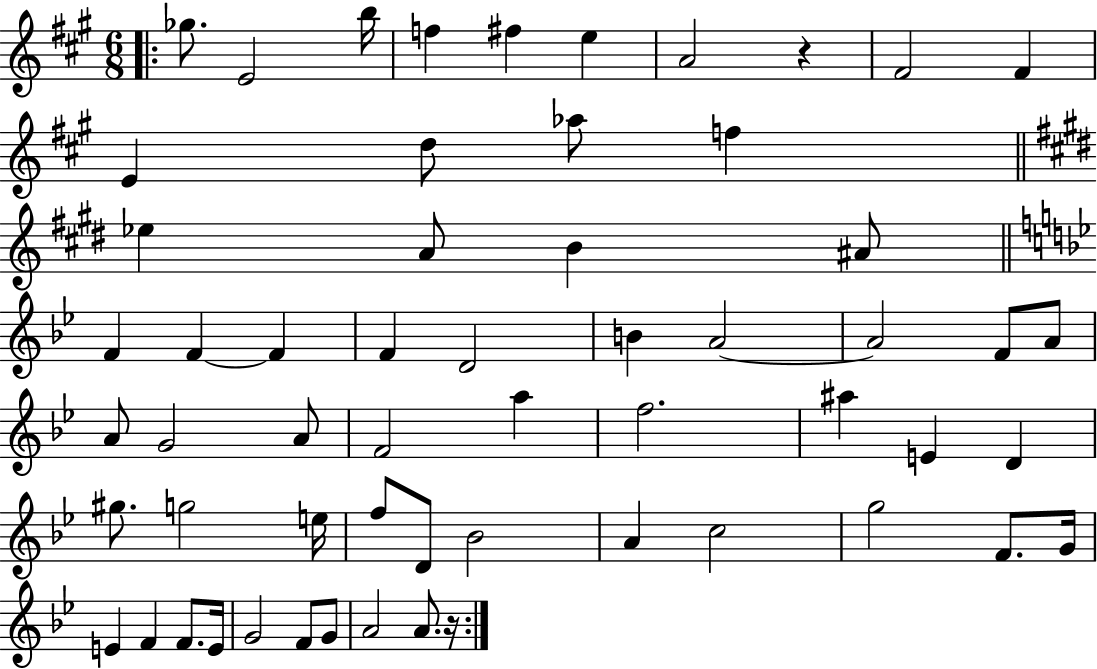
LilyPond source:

{
  \clef treble
  \numericTimeSignature
  \time 6/8
  \key a \major
  \repeat volta 2 { \bar ".|:" ges''8. e'2 b''16 | f''4 fis''4 e''4 | a'2 r4 | fis'2 fis'4 | \break e'4 d''8 aes''8 f''4 | \bar "||" \break \key e \major ees''4 a'8 b'4 ais'8 | \bar "||" \break \key bes \major f'4 f'4~ f'4 | f'4 d'2 | b'4 a'2~ | a'2 f'8 a'8 | \break a'8 g'2 a'8 | f'2 a''4 | f''2. | ais''4 e'4 d'4 | \break gis''8. g''2 e''16 | f''8 d'8 bes'2 | a'4 c''2 | g''2 f'8. g'16 | \break e'4 f'4 f'8. e'16 | g'2 f'8 g'8 | a'2 a'8. r16 | }
}